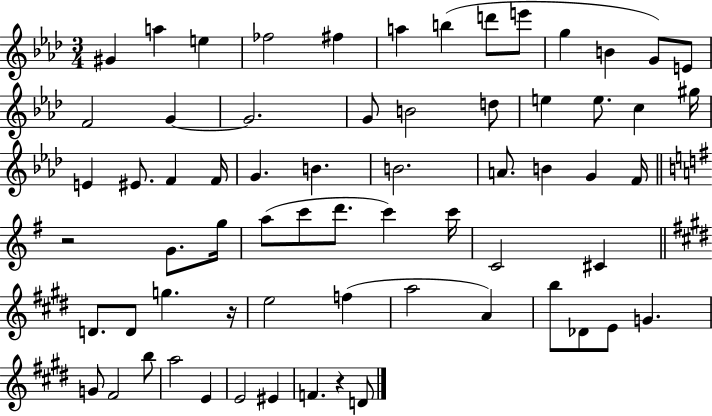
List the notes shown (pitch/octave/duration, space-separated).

G#4/q A5/q E5/q Fb5/h F#5/q A5/q B5/q D6/e E6/e G5/q B4/q G4/e E4/e F4/h G4/q G4/h. G4/e B4/h D5/e E5/q E5/e. C5/q G#5/s E4/q E#4/e. F4/q F4/s G4/q. B4/q. B4/h. A4/e. B4/q G4/q F4/s R/h G4/e. G5/s A5/e C6/e D6/e. C6/q C6/s C4/h C#4/q D4/e. D4/e G5/q. R/s E5/h F5/q A5/h A4/q B5/e Db4/e E4/e G4/q. G4/e F#4/h B5/e A5/h E4/q E4/h E#4/q F4/q. R/q D4/e